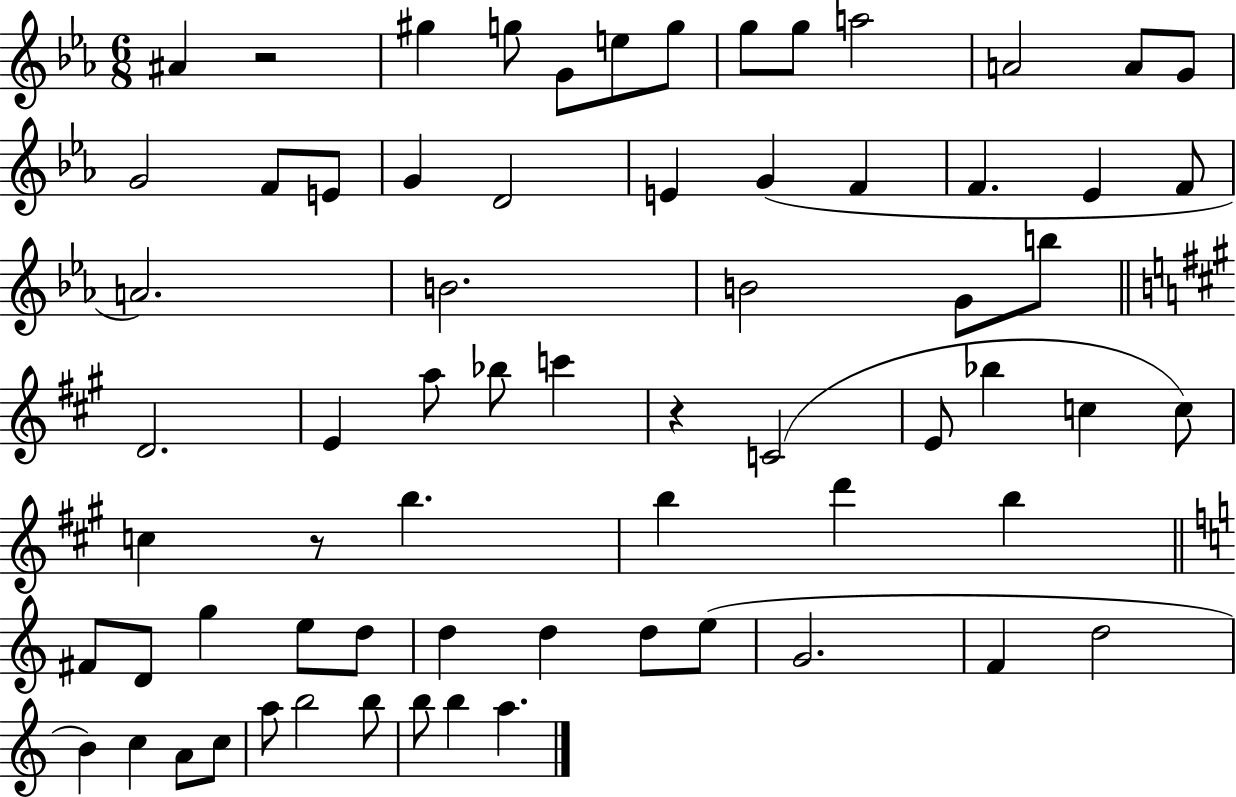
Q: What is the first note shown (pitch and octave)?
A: A#4